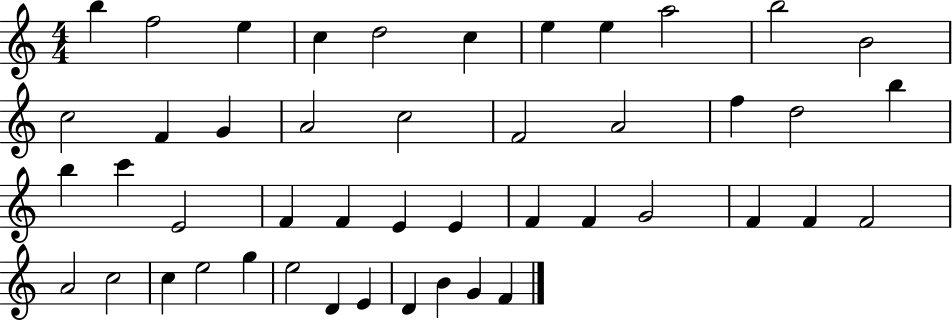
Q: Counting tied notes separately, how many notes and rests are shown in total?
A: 46